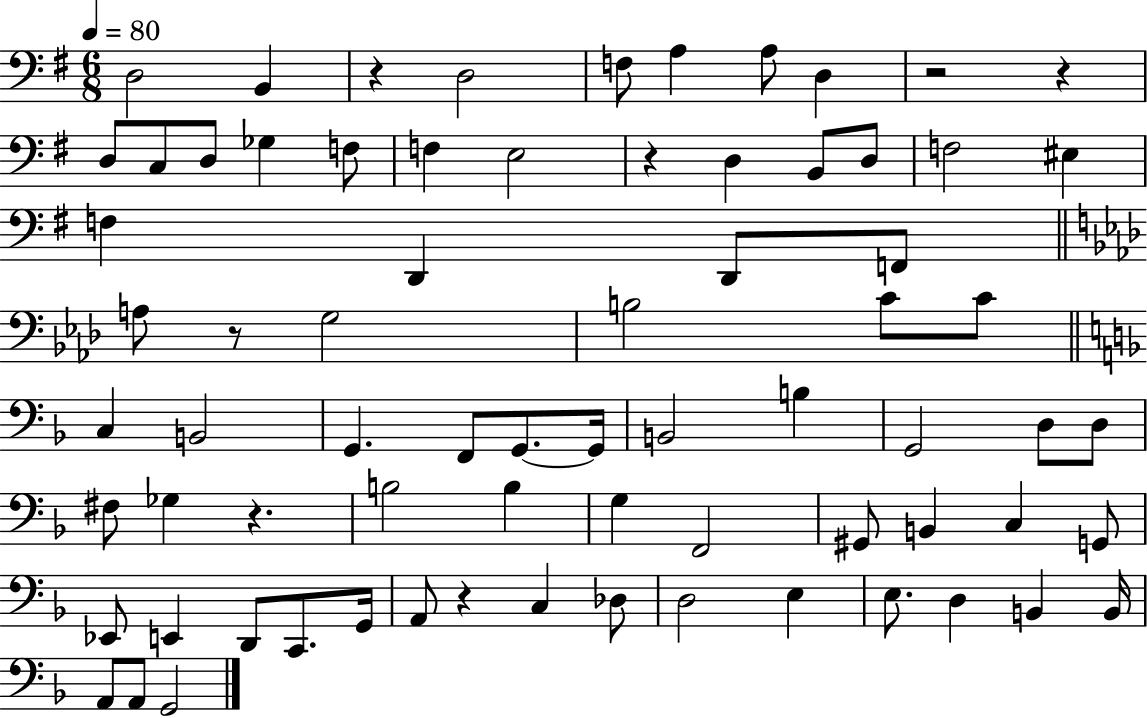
{
  \clef bass
  \numericTimeSignature
  \time 6/8
  \key g \major
  \tempo 4 = 80
  d2 b,4 | r4 d2 | f8 a4 a8 d4 | r2 r4 | \break d8 c8 d8 ges4 f8 | f4 e2 | r4 d4 b,8 d8 | f2 eis4 | \break f4 d,4 d,8 f,8 | \bar "||" \break \key f \minor a8 r8 g2 | b2 c'8 c'8 | \bar "||" \break \key d \minor c4 b,2 | g,4. f,8 g,8.~ g,16 | b,2 b4 | g,2 d8 d8 | \break fis8 ges4 r4. | b2 b4 | g4 f,2 | gis,8 b,4 c4 g,8 | \break ees,8 e,4 d,8 c,8. g,16 | a,8 r4 c4 des8 | d2 e4 | e8. d4 b,4 b,16 | \break a,8 a,8 g,2 | \bar "|."
}